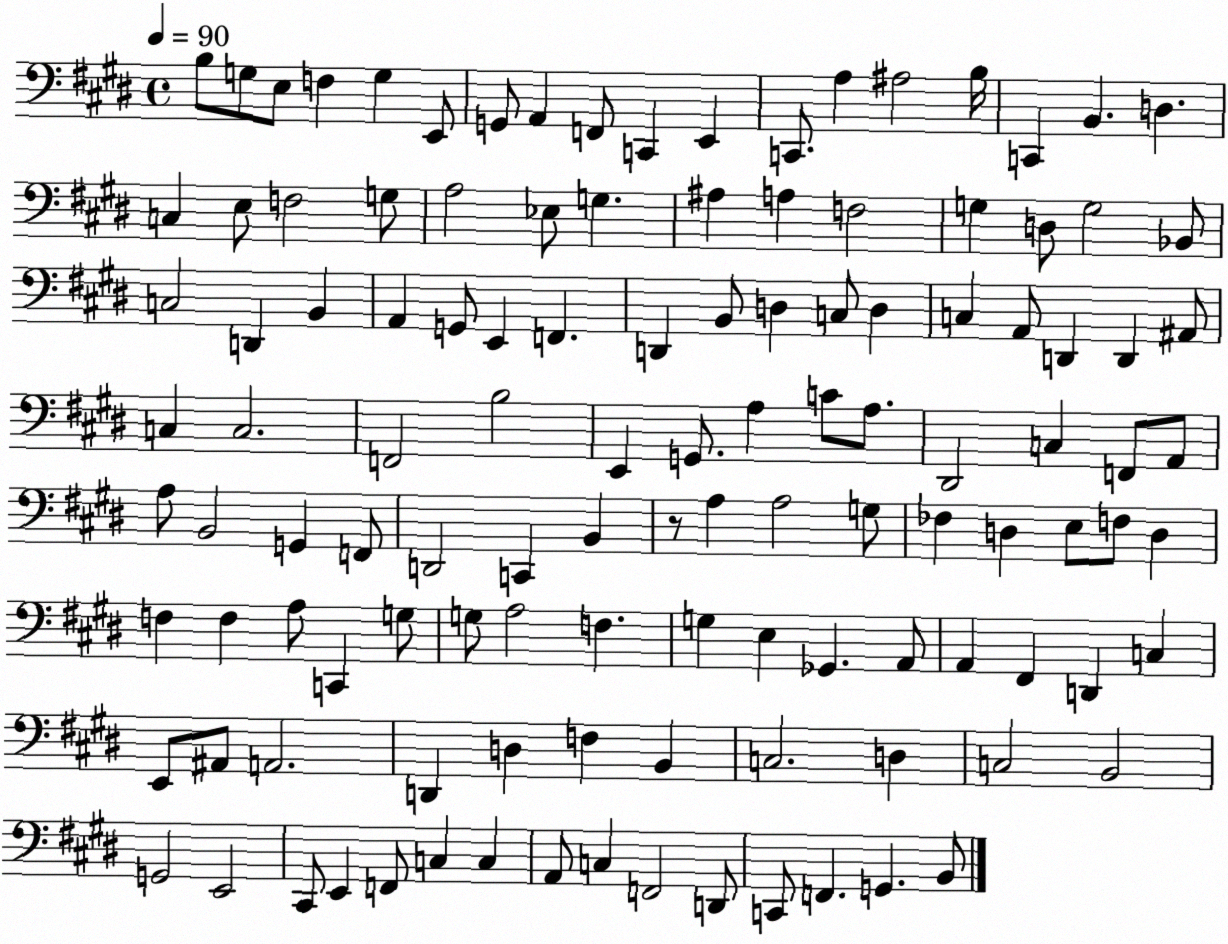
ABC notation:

X:1
T:
M:C
L:1/8
Q:1/4=90
K:E clef=bass
B, =G, E, =F,2 =G,2 E,, | =G,, A,,2 =F,, =C,,2 E,,2 | =C,,3/2 A,2 ^A,4 B,/2 | =C,,2 B,,3 =D,3 |
=C,2 E, =F,4 =G, | A,4 _E, =G,3 | ^A,2 =A,2 =F,4 | =G,2 =D, =G,4 _B,, |
=C,4 =D,,2 B,,2 | A,,2 =G,, E,,2 =F,,3 | =D,,2 B,, =D,2 =C, =D,2 | =C,2 A,, =D,,2 =D,,2 ^A,, |
=C,2 =C,6 | =F,,4 B,4 | E,,2 =G,,3/2 A,2 =C A,3/2 | D,,4 =C,2 =F,, A,, |
A, B,,4 =G,,2 =F,, | =D,,4 =C,,2 B,,2 | z A,2 A,4 =G, | _F,2 =D,2 E, =F, =D,2 |
=F,2 =F,2 A, =C,,2 =G, | =G, A,4 =F,3 | =G,2 E,2 _G,,3 A,, | A,,2 F,,2 =D,,2 =C,2 |
E,, ^A,, =A,,6 | =D,,2 =D,2 =F,2 B,,2 | =C,6 =D,2 | =C,4 B,,4 |
=G,,4 E,,4 | C,, E,,2 =F,, =C,2 =C,2 | A,, =C,2 =F,,4 =D,, | =C,, =F,,3 =G,,3 B,, |]